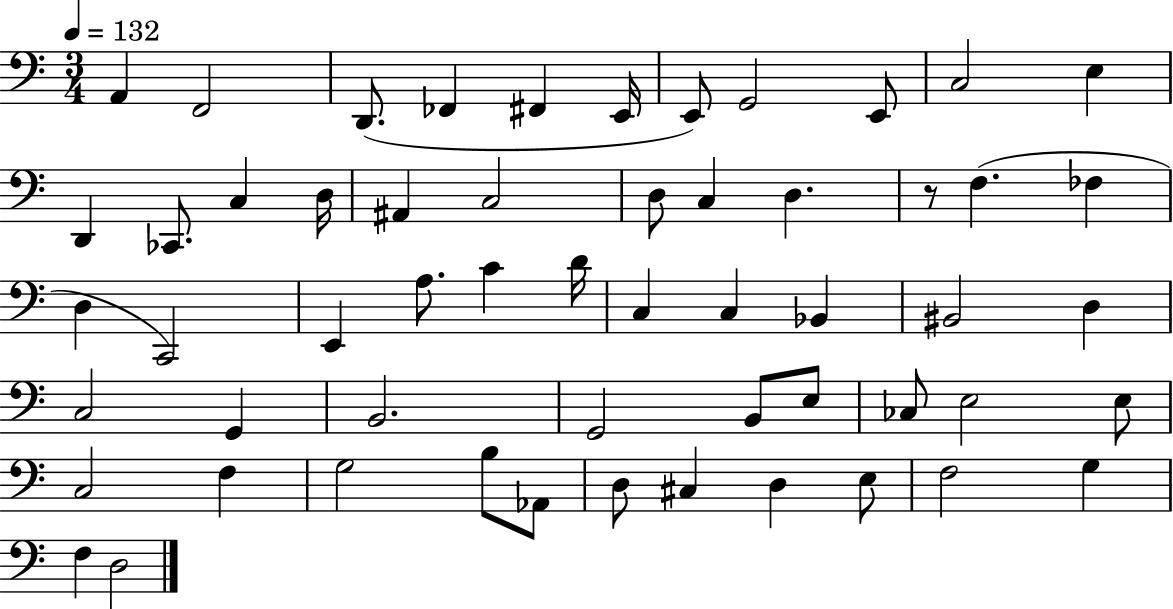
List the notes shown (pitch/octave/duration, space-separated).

A2/q F2/h D2/e. Fb2/q F#2/q E2/s E2/e G2/h E2/e C3/h E3/q D2/q Cb2/e. C3/q D3/s A#2/q C3/h D3/e C3/q D3/q. R/e F3/q. Fb3/q D3/q C2/h E2/q A3/e. C4/q D4/s C3/q C3/q Bb2/q B#2/h D3/q C3/h G2/q B2/h. G2/h B2/e E3/e Cb3/e E3/h E3/e C3/h F3/q G3/h B3/e Ab2/e D3/e C#3/q D3/q E3/e F3/h G3/q F3/q D3/h